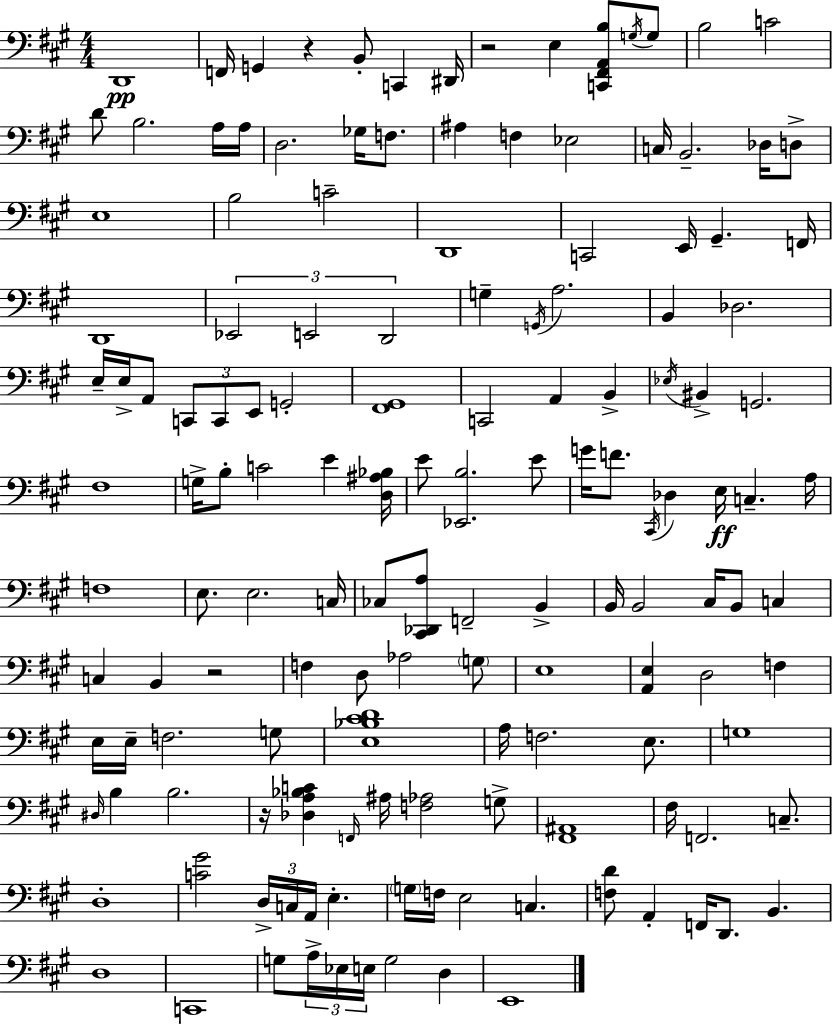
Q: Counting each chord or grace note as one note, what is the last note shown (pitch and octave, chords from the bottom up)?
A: E2